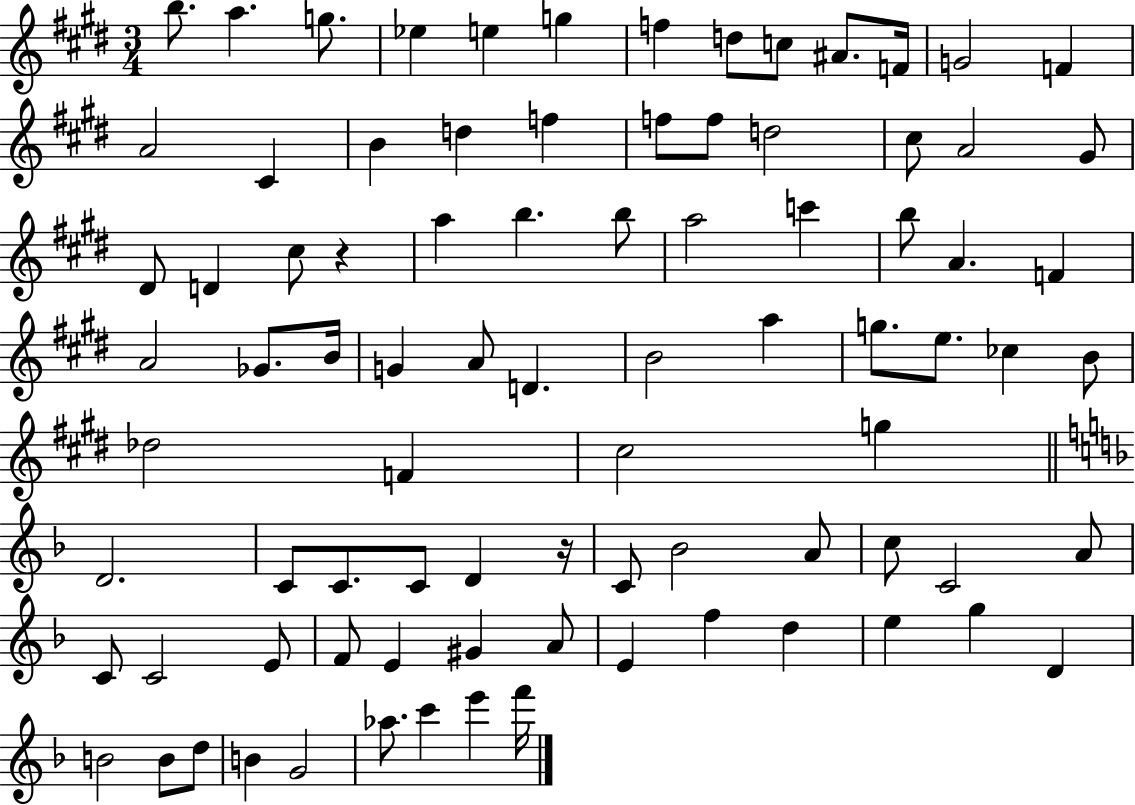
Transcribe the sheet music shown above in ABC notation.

X:1
T:
M:3/4
L:1/8
K:E
b3/2 a3 =g3/2 | _e2 =e2 =g2 | =f2 =d =c ^A3/2 =F/2 | =G4 =F2 |
A4 C2 | B2 =d2 =f2 | =f =f =d4 | c A4 G |
D =D2 c z2 | a2 b3 b | a4 =c'2 | b A3 =F2 |
A4 _G3/2 B/2 | =G2 A =D3 | B4 a2 | =g3/2 e3/2 _c2 B |
_d4 =F2 | c4 =g2 ||
K:F
D6 | C C3/2 C D2 z/2 | C B4 A | c C4 A |
C C4 E | F E2 ^G2 A | E2 f2 d2 | e2 g2 D2 |
=B4 =B d | =B2 G4 | _a3/2 c'2 e'2 f'/2 |]